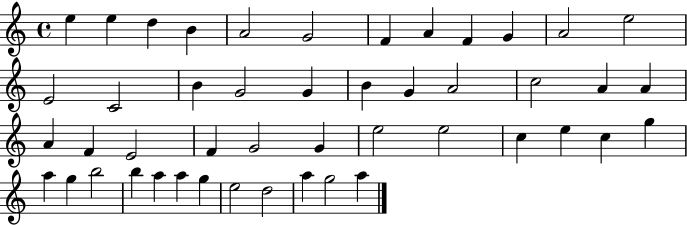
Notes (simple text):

E5/q E5/q D5/q B4/q A4/h G4/h F4/q A4/q F4/q G4/q A4/h E5/h E4/h C4/h B4/q G4/h G4/q B4/q G4/q A4/h C5/h A4/q A4/q A4/q F4/q E4/h F4/q G4/h G4/q E5/h E5/h C5/q E5/q C5/q G5/q A5/q G5/q B5/h B5/q A5/q A5/q G5/q E5/h D5/h A5/q G5/h A5/q